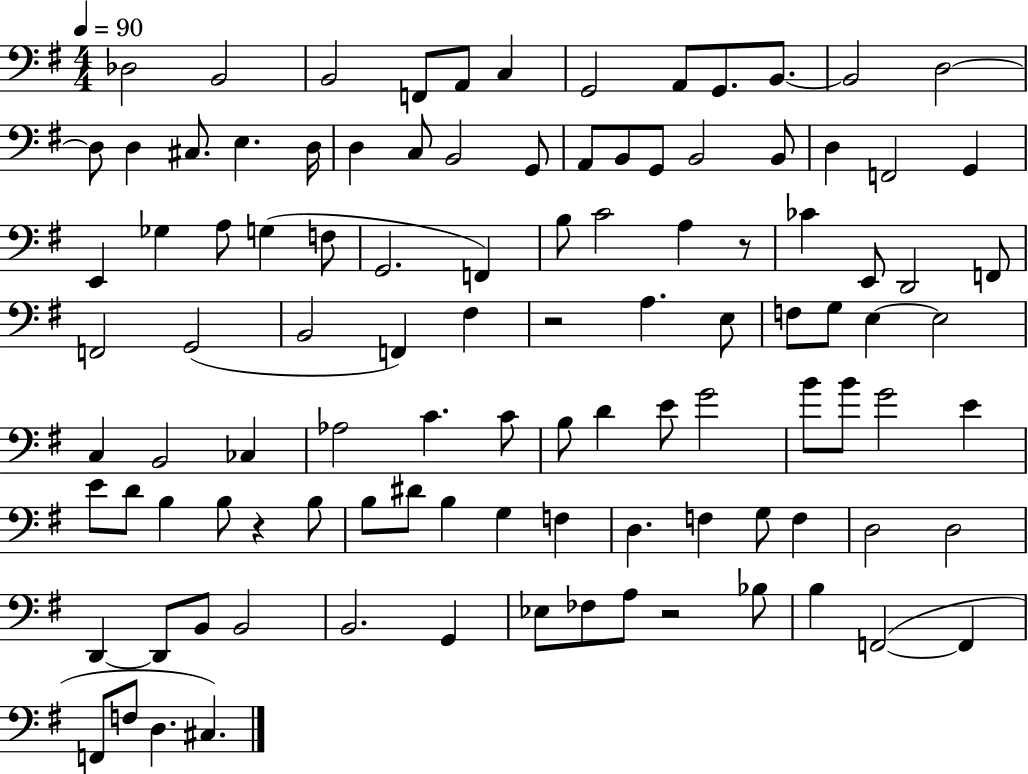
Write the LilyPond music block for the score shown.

{
  \clef bass
  \numericTimeSignature
  \time 4/4
  \key g \major
  \tempo 4 = 90
  des2 b,2 | b,2 f,8 a,8 c4 | g,2 a,8 g,8. b,8.~ | b,2 d2~ | \break d8 d4 cis8. e4. d16 | d4 c8 b,2 g,8 | a,8 b,8 g,8 b,2 b,8 | d4 f,2 g,4 | \break e,4 ges4 a8 g4( f8 | g,2. f,4) | b8 c'2 a4 r8 | ces'4 e,8 d,2 f,8 | \break f,2 g,2( | b,2 f,4) fis4 | r2 a4. e8 | f8 g8 e4~ e2 | \break c4 b,2 ces4 | aes2 c'4. c'8 | b8 d'4 e'8 g'2 | b'8 b'8 g'2 e'4 | \break e'8 d'8 b4 b8 r4 b8 | b8 dis'8 b4 g4 f4 | d4. f4 g8 f4 | d2 d2 | \break d,4~ d,8 b,8 b,2 | b,2. g,4 | ees8 fes8 a8 r2 bes8 | b4 f,2~( f,4 | \break f,8 f8 d4. cis4.) | \bar "|."
}